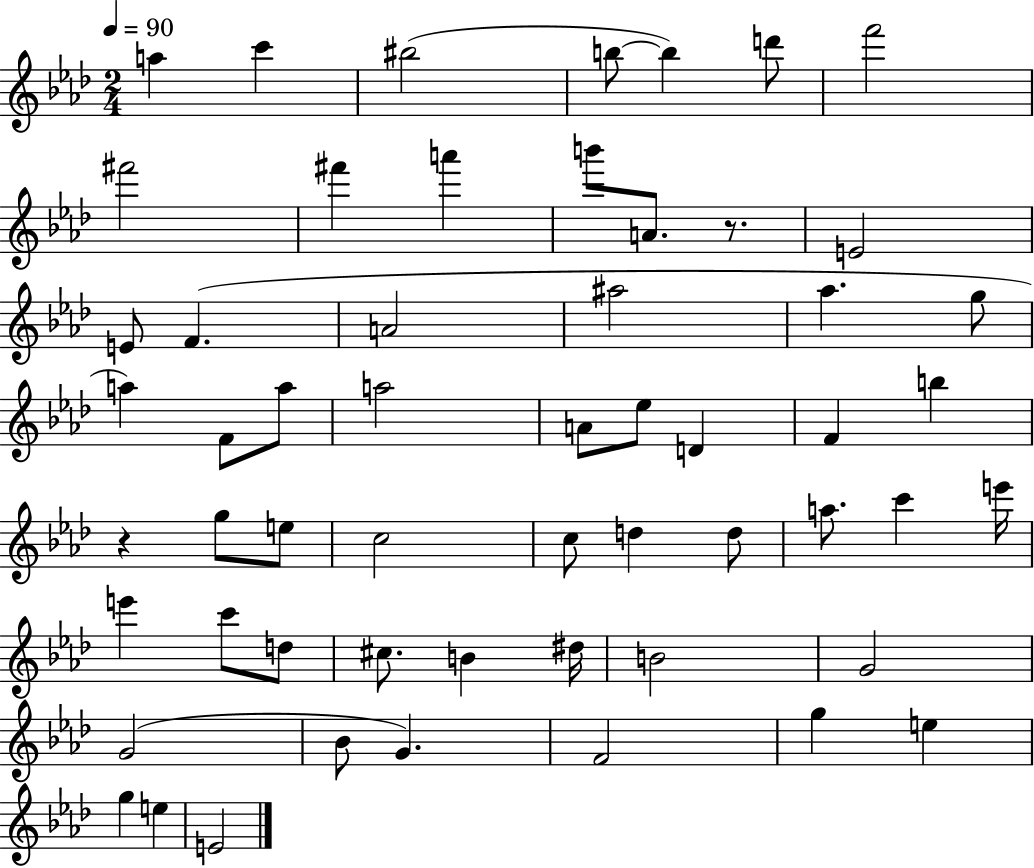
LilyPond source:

{
  \clef treble
  \numericTimeSignature
  \time 2/4
  \key aes \major
  \tempo 4 = 90
  a''4 c'''4 | bis''2( | b''8~ b''4) d'''8 | f'''2 | \break fis'''2 | fis'''4 a'''4 | b'''8 a'8. r8. | e'2 | \break e'8 f'4.( | a'2 | ais''2 | aes''4. g''8 | \break a''4) f'8 a''8 | a''2 | a'8 ees''8 d'4 | f'4 b''4 | \break r4 g''8 e''8 | c''2 | c''8 d''4 d''8 | a''8. c'''4 e'''16 | \break e'''4 c'''8 d''8 | cis''8. b'4 dis''16 | b'2 | g'2 | \break g'2( | bes'8 g'4.) | f'2 | g''4 e''4 | \break g''4 e''4 | e'2 | \bar "|."
}